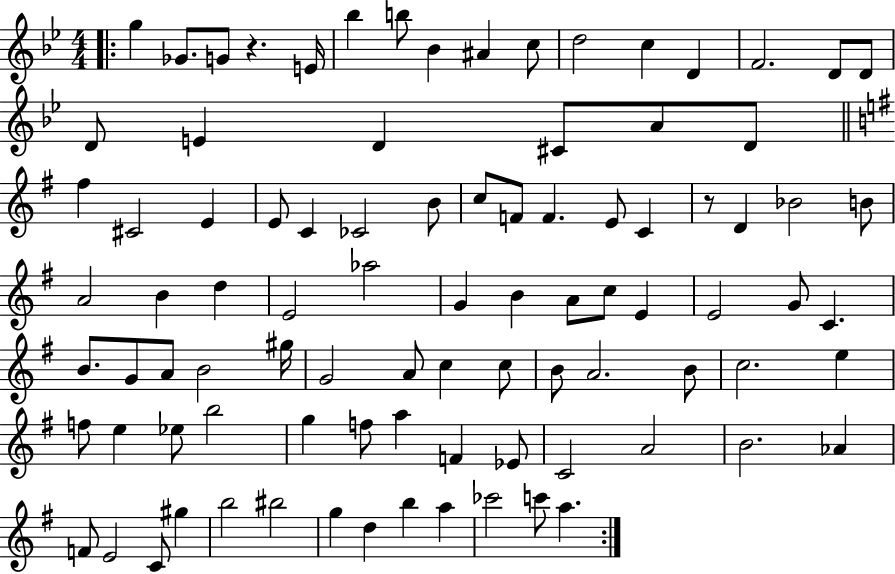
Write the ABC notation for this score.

X:1
T:
M:4/4
L:1/8
K:Bb
|: g2 _G3/2 =G z3 =E/2 | b2 =b _B2 ^A2 c | d4 c2 D2 | F6 D D |
D =E2 D2 ^C A D ||
K:G
f2 ^C4 E2 | E C2 _C4 B | c =F =F3 E C2 | z D2 _B4 =B |
A4 B2 d2 | E4 _a4 | G2 B2 A c E2 | E4 G C3 |
B3/2 G A B4 ^g/2 | G4 A c2 c | B A6 B | c6 e2 |
=f e2 _e b4 | g2 =f a2 =F2 _E | C4 A4 | B6 _A2 |
=F E4 C ^g2 | b4 ^b4 | g2 d2 b2 a2 | _c'4 =c' a3 :|